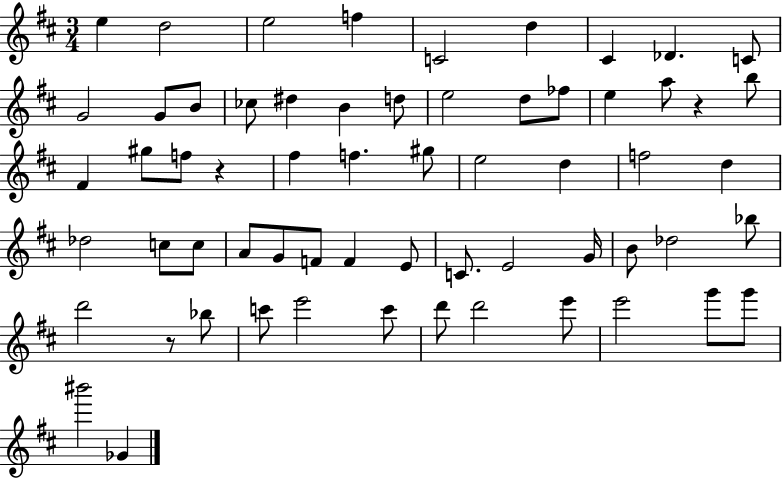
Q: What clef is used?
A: treble